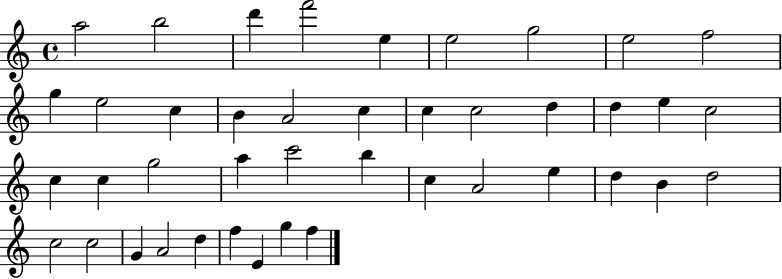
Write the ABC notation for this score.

X:1
T:
M:C
L:1/8
K:C
a4 b4 | d'2 f'4 e2 | e4 g4 | e4 f4 |
g2 e4 c2 | B2 A4 c2 | c2 c4 d2 | d2 e2 c4 |
c2 c2 g4 | a2 c'4 b2 | c2 A4 e2 | d2 B2 d4 |
c4 c4 | G2 A4 d2 | f2 E2 g2 f2 |]